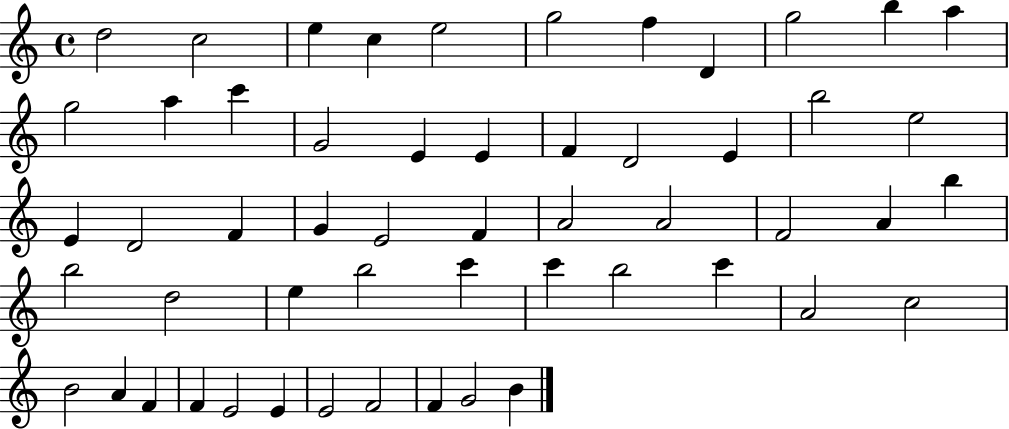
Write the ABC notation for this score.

X:1
T:
M:C
L:1/8
K:C
d4 c4 | e2 c2 e4 | g4 f2 D2 | g4 b2 a2 |
g4 a2 c'2 | G4 E2 E2 | F2 D4 E2 | b4 e4 |
E2 D4 F2 | G2 E4 F2 | A4 A4 | F4 A2 b2 |
b4 d4 | e2 b4 c'2 | c'2 b4 c'2 | A4 c4 |
B4 A2 F2 | F2 E4 E2 | E4 F4 | F2 G4 B2 |]